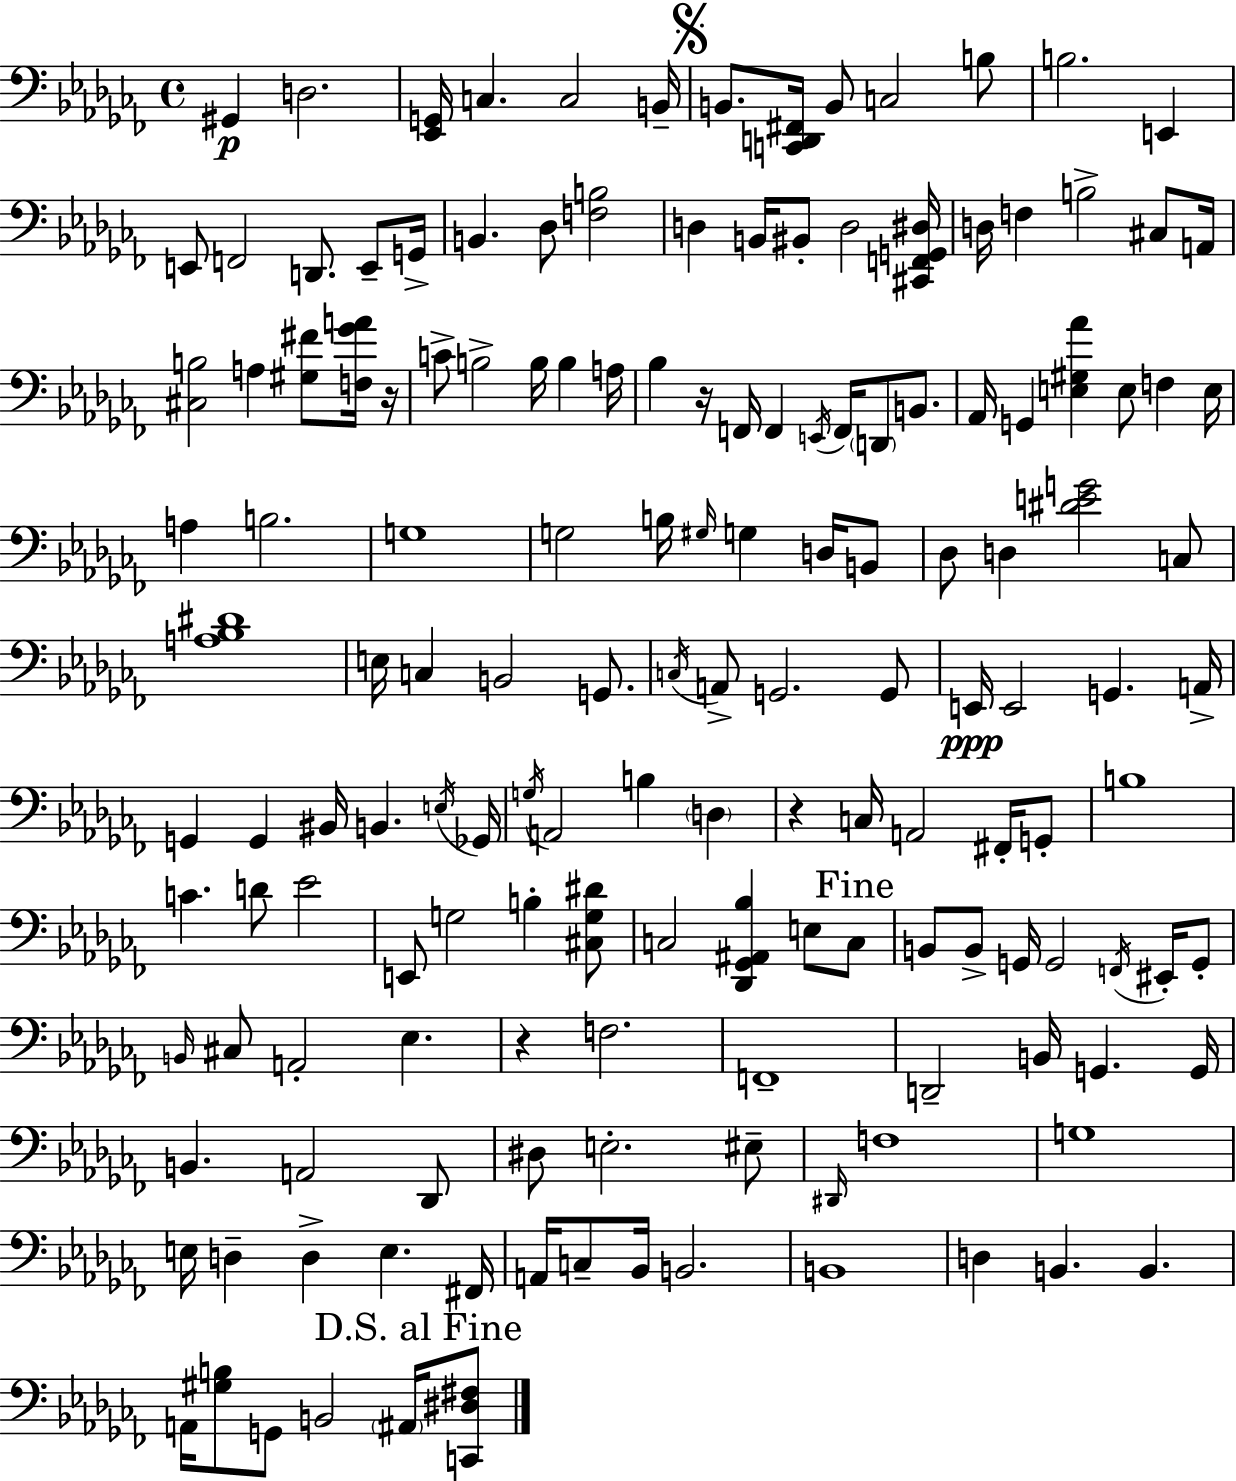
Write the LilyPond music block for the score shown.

{
  \clef bass
  \time 4/4
  \defaultTimeSignature
  \key aes \minor
  gis,4\p d2. | <ees, g,>16 c4. c2 b,16-- | \mark \markup { \musicglyph "scripts.segno" } b,8. <c, d, fis,>16 b,8 c2 b8 | b2. e,4 | \break e,8 f,2 d,8. e,8-- g,16-> | b,4. des8 <f b>2 | d4 b,16 bis,8-. d2 <cis, f, g, dis>16 | d16 f4 b2-> cis8 a,16 | \break <cis b>2 a4 <gis fis'>8 <f ges' a'>16 r16 | c'8-> b2-> b16 b4 a16 | bes4 r16 f,16 f,4 \acciaccatura { e,16 } f,16 \parenthesize d,8 b,8. | aes,16 g,4 <e gis aes'>4 e8 f4 e16 | \break a4 b2. | g1 | g2 b16 \grace { gis16 } g4 d16 b,8 | des8 d4 <dis' e' g'>2 c8 | \break <a bes dis'>1 | e16 c4 b,2 g,8. | \acciaccatura { c16 } a,8-> g,2. g,8 | e,16\ppp e,2 g,4. a,16-> | \break g,4 g,4 bis,16 b,4. \acciaccatura { e16 } ges,16 | \acciaccatura { g16 } a,2 b4 \parenthesize d4 | r4 c16 a,2 fis,16-. g,8-. | b1 | \break c'4. d'8 ees'2 | e,8 g2 b4-. <cis g dis'>8 | c2 <des, ges, ais, bes>4 e8 c8 | \once \override Score.RehearsalMark.break-visibility = #begin-of-line-invisible \once \override Score.RehearsalMark.self-alignment-X = #RIGHT \mark "Fine" b,8 b,8-> g,16 g,2 \acciaccatura { f,16 } eis,16-. g,8-. | \break \grace { b,16 } cis8 a,2-. ees4. | r4 f2. | f,1-- | d,2-- b,16 g,4. g,16 | \break b,4. a,2 des,8 | dis8 e2.-. eis8-- | \grace { dis,16 } f1 | g1 | \break e16 d4-- d4-> e4. fis,16 | a,16 c8-- bes,16 b,2. | b,1 | d4 b,4. b,4. | \break a,16 <gis b>8 g,8 b,2 \parenthesize ais,16 <c, dis fis>8 | \once \override Score.RehearsalMark.break-visibility = #begin-of-line-invisible \once \override Score.RehearsalMark.self-alignment-X = #RIGHT \mark "D.S. al Fine" \bar "|."
}